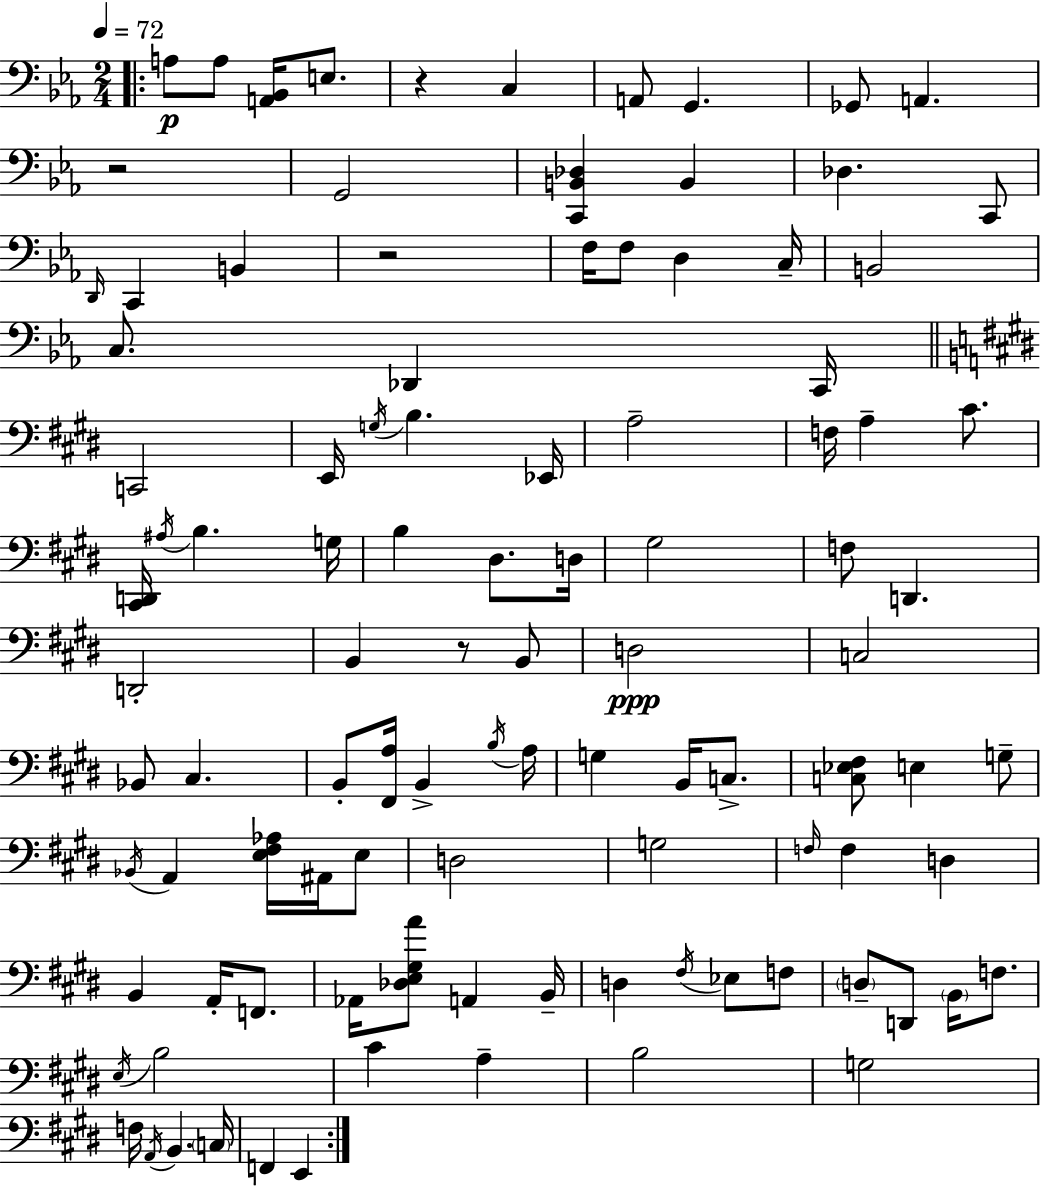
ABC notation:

X:1
T:
M:2/4
L:1/8
Q:1/4=72
K:Cm clef=bass
|: !p!=A, =A, [=A,,B,,]/2 =E,3/2 | z2 C,2 | =A,, G,,3 | _G,, =A,,3 |
z4 | G,,4 | [C,,=B,,_D,]2 =B,,2 | _D,3 C,, |
{D,,/2} C,,2 =B,,2 | z4 | F,/2 F, D,2 !tenuto!C,/2 | =B,,4 |
C,3/2 _D,,2 C,,/2 ||
K:E clef=bass
=C,,4 | E,,/2 {/=G,/2} B,3 _E,,/2 | !tenuto!A,4 | =F,/2 !tenuto!A,2 C3/2 |
[C,,=D,,]/2 {/^A,/2} B,3 =G,/2 | B,2 D,3/2 =D,/2 | G,4 | =F, =D,,3 |
.=D,,4 | B,,2 z B,, | !ppp!=D,4 | =C,4 |
_B,, C,3 | .B,, [F,,A,]/2 !accent!B,,2 {/B,/2} A,/2 | =G,2 B,,/2 !accent!=C,3/2 | [=C,_E,F,] =E,2 !tenuto!=G, |
{/_B,,/2} A,,2 [E,F,_A,]/2 ^A,,/2 E, | =D,4 | =G,4 | {=F,/2} =F,2 =D,2 |
B,,2 .A,,/2 =F,,3/2 | _A,,/2 [_D,E,G,=A] =A,,2 !tenuto!B,,/2 | =D,2 {/F,/2} _E, =F, | !tenuto!=D, =D,, B,,/2 =F,3/2 |
{/E,/2} B,4 | C2 !tenuto!A,2 | B,4 | =G,4 |
=F,/2 {/A,,/2} B,,3 =C,/2 | =F,,2 E,,2 :|